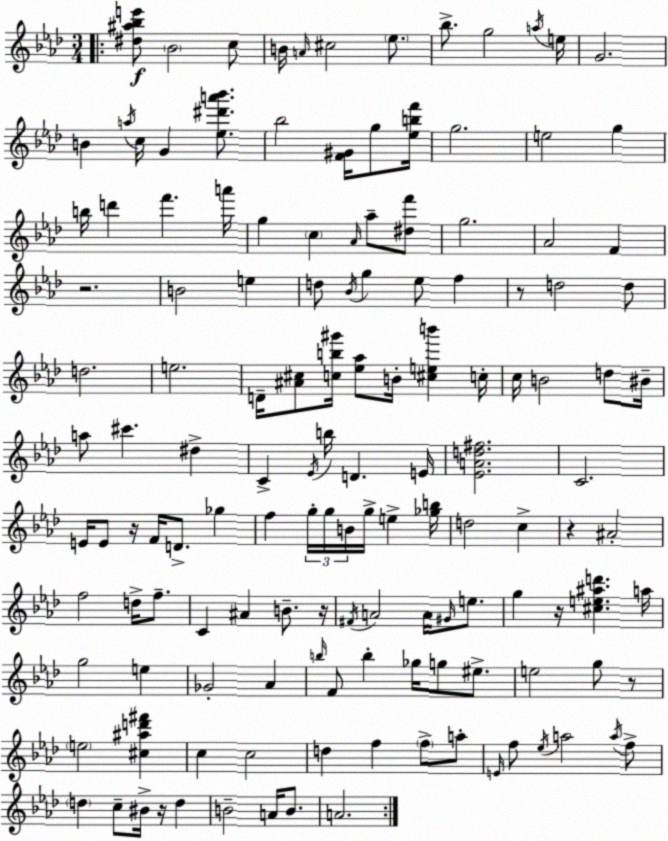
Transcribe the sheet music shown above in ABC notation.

X:1
T:
M:3/4
L:1/8
K:Fm
|: !f![^d^ab=e'] B4 c | =B/2 {=A/2} ^c4 e3/2 | !accent!b3/2 g4 {/=a/2} =e/2 | G6 |
=B2 {/=a/2} c/2 G2 [e^d'=a'_b']3/2 | b4 [F^G]/2 =g [e=bf']/2 | g6 | =e4 g2 |
=b/2 =d'2 f'3 =a'/2 | g2 c2 {A/2} !tenuto!a [^df'] | g6 | A4 F2 |
z6 | =B4 =e2 | =d {/B/2} g2 e f2 | z =d4 =d |
=d6 | =e6 | !tenuto!=D/2 [^A^c] [=c=b^g']/2 [e_a] .=B/2 [^c=e=b']2 .=c/2 | c/2 =B4 =d !tenuto!^B/2 |
=a ^c'3 !accent!^d2 | !accent!C2 {/E/2} =b/2 =D3 =E/2 | [E=A=d^f]6 | C6 |
=E/2 =E z/2 F/2 !accent!=D3/2 _g2 | f2 (3.g/2 g/2 =B/2 !accent!g/2 !accent!=e2 [_g=b]/2 | =d4 !accent!c2 | z2 .^A4 |
f4 !accent!=d/2 !tenuto!f3/2 | C2 ^A2 !tenuto!=B3/2 z/2 | {/^F/2} =A4 =A/2 {^G/2} =e3/2 | g2 z/2 [^c=e^a=d']3 =a/2 |
g4 =e2 | ._G4 A2 | {=b/2} F .=b2 _g/2 =g !accent!^e3/2 | =e4 g z |
=e4 [^c^a=d'^f']2 | c2 c4 | =d2 f2 !accent!f .=a | {=E/2} f {/_e/2} =a4 {/=a/2} !accent!f |
=d2 !tenuto!c !accent!^B/2 z/2 =d2 | !tenuto!=B4 =A/2 =B3/2 | =A6 :|